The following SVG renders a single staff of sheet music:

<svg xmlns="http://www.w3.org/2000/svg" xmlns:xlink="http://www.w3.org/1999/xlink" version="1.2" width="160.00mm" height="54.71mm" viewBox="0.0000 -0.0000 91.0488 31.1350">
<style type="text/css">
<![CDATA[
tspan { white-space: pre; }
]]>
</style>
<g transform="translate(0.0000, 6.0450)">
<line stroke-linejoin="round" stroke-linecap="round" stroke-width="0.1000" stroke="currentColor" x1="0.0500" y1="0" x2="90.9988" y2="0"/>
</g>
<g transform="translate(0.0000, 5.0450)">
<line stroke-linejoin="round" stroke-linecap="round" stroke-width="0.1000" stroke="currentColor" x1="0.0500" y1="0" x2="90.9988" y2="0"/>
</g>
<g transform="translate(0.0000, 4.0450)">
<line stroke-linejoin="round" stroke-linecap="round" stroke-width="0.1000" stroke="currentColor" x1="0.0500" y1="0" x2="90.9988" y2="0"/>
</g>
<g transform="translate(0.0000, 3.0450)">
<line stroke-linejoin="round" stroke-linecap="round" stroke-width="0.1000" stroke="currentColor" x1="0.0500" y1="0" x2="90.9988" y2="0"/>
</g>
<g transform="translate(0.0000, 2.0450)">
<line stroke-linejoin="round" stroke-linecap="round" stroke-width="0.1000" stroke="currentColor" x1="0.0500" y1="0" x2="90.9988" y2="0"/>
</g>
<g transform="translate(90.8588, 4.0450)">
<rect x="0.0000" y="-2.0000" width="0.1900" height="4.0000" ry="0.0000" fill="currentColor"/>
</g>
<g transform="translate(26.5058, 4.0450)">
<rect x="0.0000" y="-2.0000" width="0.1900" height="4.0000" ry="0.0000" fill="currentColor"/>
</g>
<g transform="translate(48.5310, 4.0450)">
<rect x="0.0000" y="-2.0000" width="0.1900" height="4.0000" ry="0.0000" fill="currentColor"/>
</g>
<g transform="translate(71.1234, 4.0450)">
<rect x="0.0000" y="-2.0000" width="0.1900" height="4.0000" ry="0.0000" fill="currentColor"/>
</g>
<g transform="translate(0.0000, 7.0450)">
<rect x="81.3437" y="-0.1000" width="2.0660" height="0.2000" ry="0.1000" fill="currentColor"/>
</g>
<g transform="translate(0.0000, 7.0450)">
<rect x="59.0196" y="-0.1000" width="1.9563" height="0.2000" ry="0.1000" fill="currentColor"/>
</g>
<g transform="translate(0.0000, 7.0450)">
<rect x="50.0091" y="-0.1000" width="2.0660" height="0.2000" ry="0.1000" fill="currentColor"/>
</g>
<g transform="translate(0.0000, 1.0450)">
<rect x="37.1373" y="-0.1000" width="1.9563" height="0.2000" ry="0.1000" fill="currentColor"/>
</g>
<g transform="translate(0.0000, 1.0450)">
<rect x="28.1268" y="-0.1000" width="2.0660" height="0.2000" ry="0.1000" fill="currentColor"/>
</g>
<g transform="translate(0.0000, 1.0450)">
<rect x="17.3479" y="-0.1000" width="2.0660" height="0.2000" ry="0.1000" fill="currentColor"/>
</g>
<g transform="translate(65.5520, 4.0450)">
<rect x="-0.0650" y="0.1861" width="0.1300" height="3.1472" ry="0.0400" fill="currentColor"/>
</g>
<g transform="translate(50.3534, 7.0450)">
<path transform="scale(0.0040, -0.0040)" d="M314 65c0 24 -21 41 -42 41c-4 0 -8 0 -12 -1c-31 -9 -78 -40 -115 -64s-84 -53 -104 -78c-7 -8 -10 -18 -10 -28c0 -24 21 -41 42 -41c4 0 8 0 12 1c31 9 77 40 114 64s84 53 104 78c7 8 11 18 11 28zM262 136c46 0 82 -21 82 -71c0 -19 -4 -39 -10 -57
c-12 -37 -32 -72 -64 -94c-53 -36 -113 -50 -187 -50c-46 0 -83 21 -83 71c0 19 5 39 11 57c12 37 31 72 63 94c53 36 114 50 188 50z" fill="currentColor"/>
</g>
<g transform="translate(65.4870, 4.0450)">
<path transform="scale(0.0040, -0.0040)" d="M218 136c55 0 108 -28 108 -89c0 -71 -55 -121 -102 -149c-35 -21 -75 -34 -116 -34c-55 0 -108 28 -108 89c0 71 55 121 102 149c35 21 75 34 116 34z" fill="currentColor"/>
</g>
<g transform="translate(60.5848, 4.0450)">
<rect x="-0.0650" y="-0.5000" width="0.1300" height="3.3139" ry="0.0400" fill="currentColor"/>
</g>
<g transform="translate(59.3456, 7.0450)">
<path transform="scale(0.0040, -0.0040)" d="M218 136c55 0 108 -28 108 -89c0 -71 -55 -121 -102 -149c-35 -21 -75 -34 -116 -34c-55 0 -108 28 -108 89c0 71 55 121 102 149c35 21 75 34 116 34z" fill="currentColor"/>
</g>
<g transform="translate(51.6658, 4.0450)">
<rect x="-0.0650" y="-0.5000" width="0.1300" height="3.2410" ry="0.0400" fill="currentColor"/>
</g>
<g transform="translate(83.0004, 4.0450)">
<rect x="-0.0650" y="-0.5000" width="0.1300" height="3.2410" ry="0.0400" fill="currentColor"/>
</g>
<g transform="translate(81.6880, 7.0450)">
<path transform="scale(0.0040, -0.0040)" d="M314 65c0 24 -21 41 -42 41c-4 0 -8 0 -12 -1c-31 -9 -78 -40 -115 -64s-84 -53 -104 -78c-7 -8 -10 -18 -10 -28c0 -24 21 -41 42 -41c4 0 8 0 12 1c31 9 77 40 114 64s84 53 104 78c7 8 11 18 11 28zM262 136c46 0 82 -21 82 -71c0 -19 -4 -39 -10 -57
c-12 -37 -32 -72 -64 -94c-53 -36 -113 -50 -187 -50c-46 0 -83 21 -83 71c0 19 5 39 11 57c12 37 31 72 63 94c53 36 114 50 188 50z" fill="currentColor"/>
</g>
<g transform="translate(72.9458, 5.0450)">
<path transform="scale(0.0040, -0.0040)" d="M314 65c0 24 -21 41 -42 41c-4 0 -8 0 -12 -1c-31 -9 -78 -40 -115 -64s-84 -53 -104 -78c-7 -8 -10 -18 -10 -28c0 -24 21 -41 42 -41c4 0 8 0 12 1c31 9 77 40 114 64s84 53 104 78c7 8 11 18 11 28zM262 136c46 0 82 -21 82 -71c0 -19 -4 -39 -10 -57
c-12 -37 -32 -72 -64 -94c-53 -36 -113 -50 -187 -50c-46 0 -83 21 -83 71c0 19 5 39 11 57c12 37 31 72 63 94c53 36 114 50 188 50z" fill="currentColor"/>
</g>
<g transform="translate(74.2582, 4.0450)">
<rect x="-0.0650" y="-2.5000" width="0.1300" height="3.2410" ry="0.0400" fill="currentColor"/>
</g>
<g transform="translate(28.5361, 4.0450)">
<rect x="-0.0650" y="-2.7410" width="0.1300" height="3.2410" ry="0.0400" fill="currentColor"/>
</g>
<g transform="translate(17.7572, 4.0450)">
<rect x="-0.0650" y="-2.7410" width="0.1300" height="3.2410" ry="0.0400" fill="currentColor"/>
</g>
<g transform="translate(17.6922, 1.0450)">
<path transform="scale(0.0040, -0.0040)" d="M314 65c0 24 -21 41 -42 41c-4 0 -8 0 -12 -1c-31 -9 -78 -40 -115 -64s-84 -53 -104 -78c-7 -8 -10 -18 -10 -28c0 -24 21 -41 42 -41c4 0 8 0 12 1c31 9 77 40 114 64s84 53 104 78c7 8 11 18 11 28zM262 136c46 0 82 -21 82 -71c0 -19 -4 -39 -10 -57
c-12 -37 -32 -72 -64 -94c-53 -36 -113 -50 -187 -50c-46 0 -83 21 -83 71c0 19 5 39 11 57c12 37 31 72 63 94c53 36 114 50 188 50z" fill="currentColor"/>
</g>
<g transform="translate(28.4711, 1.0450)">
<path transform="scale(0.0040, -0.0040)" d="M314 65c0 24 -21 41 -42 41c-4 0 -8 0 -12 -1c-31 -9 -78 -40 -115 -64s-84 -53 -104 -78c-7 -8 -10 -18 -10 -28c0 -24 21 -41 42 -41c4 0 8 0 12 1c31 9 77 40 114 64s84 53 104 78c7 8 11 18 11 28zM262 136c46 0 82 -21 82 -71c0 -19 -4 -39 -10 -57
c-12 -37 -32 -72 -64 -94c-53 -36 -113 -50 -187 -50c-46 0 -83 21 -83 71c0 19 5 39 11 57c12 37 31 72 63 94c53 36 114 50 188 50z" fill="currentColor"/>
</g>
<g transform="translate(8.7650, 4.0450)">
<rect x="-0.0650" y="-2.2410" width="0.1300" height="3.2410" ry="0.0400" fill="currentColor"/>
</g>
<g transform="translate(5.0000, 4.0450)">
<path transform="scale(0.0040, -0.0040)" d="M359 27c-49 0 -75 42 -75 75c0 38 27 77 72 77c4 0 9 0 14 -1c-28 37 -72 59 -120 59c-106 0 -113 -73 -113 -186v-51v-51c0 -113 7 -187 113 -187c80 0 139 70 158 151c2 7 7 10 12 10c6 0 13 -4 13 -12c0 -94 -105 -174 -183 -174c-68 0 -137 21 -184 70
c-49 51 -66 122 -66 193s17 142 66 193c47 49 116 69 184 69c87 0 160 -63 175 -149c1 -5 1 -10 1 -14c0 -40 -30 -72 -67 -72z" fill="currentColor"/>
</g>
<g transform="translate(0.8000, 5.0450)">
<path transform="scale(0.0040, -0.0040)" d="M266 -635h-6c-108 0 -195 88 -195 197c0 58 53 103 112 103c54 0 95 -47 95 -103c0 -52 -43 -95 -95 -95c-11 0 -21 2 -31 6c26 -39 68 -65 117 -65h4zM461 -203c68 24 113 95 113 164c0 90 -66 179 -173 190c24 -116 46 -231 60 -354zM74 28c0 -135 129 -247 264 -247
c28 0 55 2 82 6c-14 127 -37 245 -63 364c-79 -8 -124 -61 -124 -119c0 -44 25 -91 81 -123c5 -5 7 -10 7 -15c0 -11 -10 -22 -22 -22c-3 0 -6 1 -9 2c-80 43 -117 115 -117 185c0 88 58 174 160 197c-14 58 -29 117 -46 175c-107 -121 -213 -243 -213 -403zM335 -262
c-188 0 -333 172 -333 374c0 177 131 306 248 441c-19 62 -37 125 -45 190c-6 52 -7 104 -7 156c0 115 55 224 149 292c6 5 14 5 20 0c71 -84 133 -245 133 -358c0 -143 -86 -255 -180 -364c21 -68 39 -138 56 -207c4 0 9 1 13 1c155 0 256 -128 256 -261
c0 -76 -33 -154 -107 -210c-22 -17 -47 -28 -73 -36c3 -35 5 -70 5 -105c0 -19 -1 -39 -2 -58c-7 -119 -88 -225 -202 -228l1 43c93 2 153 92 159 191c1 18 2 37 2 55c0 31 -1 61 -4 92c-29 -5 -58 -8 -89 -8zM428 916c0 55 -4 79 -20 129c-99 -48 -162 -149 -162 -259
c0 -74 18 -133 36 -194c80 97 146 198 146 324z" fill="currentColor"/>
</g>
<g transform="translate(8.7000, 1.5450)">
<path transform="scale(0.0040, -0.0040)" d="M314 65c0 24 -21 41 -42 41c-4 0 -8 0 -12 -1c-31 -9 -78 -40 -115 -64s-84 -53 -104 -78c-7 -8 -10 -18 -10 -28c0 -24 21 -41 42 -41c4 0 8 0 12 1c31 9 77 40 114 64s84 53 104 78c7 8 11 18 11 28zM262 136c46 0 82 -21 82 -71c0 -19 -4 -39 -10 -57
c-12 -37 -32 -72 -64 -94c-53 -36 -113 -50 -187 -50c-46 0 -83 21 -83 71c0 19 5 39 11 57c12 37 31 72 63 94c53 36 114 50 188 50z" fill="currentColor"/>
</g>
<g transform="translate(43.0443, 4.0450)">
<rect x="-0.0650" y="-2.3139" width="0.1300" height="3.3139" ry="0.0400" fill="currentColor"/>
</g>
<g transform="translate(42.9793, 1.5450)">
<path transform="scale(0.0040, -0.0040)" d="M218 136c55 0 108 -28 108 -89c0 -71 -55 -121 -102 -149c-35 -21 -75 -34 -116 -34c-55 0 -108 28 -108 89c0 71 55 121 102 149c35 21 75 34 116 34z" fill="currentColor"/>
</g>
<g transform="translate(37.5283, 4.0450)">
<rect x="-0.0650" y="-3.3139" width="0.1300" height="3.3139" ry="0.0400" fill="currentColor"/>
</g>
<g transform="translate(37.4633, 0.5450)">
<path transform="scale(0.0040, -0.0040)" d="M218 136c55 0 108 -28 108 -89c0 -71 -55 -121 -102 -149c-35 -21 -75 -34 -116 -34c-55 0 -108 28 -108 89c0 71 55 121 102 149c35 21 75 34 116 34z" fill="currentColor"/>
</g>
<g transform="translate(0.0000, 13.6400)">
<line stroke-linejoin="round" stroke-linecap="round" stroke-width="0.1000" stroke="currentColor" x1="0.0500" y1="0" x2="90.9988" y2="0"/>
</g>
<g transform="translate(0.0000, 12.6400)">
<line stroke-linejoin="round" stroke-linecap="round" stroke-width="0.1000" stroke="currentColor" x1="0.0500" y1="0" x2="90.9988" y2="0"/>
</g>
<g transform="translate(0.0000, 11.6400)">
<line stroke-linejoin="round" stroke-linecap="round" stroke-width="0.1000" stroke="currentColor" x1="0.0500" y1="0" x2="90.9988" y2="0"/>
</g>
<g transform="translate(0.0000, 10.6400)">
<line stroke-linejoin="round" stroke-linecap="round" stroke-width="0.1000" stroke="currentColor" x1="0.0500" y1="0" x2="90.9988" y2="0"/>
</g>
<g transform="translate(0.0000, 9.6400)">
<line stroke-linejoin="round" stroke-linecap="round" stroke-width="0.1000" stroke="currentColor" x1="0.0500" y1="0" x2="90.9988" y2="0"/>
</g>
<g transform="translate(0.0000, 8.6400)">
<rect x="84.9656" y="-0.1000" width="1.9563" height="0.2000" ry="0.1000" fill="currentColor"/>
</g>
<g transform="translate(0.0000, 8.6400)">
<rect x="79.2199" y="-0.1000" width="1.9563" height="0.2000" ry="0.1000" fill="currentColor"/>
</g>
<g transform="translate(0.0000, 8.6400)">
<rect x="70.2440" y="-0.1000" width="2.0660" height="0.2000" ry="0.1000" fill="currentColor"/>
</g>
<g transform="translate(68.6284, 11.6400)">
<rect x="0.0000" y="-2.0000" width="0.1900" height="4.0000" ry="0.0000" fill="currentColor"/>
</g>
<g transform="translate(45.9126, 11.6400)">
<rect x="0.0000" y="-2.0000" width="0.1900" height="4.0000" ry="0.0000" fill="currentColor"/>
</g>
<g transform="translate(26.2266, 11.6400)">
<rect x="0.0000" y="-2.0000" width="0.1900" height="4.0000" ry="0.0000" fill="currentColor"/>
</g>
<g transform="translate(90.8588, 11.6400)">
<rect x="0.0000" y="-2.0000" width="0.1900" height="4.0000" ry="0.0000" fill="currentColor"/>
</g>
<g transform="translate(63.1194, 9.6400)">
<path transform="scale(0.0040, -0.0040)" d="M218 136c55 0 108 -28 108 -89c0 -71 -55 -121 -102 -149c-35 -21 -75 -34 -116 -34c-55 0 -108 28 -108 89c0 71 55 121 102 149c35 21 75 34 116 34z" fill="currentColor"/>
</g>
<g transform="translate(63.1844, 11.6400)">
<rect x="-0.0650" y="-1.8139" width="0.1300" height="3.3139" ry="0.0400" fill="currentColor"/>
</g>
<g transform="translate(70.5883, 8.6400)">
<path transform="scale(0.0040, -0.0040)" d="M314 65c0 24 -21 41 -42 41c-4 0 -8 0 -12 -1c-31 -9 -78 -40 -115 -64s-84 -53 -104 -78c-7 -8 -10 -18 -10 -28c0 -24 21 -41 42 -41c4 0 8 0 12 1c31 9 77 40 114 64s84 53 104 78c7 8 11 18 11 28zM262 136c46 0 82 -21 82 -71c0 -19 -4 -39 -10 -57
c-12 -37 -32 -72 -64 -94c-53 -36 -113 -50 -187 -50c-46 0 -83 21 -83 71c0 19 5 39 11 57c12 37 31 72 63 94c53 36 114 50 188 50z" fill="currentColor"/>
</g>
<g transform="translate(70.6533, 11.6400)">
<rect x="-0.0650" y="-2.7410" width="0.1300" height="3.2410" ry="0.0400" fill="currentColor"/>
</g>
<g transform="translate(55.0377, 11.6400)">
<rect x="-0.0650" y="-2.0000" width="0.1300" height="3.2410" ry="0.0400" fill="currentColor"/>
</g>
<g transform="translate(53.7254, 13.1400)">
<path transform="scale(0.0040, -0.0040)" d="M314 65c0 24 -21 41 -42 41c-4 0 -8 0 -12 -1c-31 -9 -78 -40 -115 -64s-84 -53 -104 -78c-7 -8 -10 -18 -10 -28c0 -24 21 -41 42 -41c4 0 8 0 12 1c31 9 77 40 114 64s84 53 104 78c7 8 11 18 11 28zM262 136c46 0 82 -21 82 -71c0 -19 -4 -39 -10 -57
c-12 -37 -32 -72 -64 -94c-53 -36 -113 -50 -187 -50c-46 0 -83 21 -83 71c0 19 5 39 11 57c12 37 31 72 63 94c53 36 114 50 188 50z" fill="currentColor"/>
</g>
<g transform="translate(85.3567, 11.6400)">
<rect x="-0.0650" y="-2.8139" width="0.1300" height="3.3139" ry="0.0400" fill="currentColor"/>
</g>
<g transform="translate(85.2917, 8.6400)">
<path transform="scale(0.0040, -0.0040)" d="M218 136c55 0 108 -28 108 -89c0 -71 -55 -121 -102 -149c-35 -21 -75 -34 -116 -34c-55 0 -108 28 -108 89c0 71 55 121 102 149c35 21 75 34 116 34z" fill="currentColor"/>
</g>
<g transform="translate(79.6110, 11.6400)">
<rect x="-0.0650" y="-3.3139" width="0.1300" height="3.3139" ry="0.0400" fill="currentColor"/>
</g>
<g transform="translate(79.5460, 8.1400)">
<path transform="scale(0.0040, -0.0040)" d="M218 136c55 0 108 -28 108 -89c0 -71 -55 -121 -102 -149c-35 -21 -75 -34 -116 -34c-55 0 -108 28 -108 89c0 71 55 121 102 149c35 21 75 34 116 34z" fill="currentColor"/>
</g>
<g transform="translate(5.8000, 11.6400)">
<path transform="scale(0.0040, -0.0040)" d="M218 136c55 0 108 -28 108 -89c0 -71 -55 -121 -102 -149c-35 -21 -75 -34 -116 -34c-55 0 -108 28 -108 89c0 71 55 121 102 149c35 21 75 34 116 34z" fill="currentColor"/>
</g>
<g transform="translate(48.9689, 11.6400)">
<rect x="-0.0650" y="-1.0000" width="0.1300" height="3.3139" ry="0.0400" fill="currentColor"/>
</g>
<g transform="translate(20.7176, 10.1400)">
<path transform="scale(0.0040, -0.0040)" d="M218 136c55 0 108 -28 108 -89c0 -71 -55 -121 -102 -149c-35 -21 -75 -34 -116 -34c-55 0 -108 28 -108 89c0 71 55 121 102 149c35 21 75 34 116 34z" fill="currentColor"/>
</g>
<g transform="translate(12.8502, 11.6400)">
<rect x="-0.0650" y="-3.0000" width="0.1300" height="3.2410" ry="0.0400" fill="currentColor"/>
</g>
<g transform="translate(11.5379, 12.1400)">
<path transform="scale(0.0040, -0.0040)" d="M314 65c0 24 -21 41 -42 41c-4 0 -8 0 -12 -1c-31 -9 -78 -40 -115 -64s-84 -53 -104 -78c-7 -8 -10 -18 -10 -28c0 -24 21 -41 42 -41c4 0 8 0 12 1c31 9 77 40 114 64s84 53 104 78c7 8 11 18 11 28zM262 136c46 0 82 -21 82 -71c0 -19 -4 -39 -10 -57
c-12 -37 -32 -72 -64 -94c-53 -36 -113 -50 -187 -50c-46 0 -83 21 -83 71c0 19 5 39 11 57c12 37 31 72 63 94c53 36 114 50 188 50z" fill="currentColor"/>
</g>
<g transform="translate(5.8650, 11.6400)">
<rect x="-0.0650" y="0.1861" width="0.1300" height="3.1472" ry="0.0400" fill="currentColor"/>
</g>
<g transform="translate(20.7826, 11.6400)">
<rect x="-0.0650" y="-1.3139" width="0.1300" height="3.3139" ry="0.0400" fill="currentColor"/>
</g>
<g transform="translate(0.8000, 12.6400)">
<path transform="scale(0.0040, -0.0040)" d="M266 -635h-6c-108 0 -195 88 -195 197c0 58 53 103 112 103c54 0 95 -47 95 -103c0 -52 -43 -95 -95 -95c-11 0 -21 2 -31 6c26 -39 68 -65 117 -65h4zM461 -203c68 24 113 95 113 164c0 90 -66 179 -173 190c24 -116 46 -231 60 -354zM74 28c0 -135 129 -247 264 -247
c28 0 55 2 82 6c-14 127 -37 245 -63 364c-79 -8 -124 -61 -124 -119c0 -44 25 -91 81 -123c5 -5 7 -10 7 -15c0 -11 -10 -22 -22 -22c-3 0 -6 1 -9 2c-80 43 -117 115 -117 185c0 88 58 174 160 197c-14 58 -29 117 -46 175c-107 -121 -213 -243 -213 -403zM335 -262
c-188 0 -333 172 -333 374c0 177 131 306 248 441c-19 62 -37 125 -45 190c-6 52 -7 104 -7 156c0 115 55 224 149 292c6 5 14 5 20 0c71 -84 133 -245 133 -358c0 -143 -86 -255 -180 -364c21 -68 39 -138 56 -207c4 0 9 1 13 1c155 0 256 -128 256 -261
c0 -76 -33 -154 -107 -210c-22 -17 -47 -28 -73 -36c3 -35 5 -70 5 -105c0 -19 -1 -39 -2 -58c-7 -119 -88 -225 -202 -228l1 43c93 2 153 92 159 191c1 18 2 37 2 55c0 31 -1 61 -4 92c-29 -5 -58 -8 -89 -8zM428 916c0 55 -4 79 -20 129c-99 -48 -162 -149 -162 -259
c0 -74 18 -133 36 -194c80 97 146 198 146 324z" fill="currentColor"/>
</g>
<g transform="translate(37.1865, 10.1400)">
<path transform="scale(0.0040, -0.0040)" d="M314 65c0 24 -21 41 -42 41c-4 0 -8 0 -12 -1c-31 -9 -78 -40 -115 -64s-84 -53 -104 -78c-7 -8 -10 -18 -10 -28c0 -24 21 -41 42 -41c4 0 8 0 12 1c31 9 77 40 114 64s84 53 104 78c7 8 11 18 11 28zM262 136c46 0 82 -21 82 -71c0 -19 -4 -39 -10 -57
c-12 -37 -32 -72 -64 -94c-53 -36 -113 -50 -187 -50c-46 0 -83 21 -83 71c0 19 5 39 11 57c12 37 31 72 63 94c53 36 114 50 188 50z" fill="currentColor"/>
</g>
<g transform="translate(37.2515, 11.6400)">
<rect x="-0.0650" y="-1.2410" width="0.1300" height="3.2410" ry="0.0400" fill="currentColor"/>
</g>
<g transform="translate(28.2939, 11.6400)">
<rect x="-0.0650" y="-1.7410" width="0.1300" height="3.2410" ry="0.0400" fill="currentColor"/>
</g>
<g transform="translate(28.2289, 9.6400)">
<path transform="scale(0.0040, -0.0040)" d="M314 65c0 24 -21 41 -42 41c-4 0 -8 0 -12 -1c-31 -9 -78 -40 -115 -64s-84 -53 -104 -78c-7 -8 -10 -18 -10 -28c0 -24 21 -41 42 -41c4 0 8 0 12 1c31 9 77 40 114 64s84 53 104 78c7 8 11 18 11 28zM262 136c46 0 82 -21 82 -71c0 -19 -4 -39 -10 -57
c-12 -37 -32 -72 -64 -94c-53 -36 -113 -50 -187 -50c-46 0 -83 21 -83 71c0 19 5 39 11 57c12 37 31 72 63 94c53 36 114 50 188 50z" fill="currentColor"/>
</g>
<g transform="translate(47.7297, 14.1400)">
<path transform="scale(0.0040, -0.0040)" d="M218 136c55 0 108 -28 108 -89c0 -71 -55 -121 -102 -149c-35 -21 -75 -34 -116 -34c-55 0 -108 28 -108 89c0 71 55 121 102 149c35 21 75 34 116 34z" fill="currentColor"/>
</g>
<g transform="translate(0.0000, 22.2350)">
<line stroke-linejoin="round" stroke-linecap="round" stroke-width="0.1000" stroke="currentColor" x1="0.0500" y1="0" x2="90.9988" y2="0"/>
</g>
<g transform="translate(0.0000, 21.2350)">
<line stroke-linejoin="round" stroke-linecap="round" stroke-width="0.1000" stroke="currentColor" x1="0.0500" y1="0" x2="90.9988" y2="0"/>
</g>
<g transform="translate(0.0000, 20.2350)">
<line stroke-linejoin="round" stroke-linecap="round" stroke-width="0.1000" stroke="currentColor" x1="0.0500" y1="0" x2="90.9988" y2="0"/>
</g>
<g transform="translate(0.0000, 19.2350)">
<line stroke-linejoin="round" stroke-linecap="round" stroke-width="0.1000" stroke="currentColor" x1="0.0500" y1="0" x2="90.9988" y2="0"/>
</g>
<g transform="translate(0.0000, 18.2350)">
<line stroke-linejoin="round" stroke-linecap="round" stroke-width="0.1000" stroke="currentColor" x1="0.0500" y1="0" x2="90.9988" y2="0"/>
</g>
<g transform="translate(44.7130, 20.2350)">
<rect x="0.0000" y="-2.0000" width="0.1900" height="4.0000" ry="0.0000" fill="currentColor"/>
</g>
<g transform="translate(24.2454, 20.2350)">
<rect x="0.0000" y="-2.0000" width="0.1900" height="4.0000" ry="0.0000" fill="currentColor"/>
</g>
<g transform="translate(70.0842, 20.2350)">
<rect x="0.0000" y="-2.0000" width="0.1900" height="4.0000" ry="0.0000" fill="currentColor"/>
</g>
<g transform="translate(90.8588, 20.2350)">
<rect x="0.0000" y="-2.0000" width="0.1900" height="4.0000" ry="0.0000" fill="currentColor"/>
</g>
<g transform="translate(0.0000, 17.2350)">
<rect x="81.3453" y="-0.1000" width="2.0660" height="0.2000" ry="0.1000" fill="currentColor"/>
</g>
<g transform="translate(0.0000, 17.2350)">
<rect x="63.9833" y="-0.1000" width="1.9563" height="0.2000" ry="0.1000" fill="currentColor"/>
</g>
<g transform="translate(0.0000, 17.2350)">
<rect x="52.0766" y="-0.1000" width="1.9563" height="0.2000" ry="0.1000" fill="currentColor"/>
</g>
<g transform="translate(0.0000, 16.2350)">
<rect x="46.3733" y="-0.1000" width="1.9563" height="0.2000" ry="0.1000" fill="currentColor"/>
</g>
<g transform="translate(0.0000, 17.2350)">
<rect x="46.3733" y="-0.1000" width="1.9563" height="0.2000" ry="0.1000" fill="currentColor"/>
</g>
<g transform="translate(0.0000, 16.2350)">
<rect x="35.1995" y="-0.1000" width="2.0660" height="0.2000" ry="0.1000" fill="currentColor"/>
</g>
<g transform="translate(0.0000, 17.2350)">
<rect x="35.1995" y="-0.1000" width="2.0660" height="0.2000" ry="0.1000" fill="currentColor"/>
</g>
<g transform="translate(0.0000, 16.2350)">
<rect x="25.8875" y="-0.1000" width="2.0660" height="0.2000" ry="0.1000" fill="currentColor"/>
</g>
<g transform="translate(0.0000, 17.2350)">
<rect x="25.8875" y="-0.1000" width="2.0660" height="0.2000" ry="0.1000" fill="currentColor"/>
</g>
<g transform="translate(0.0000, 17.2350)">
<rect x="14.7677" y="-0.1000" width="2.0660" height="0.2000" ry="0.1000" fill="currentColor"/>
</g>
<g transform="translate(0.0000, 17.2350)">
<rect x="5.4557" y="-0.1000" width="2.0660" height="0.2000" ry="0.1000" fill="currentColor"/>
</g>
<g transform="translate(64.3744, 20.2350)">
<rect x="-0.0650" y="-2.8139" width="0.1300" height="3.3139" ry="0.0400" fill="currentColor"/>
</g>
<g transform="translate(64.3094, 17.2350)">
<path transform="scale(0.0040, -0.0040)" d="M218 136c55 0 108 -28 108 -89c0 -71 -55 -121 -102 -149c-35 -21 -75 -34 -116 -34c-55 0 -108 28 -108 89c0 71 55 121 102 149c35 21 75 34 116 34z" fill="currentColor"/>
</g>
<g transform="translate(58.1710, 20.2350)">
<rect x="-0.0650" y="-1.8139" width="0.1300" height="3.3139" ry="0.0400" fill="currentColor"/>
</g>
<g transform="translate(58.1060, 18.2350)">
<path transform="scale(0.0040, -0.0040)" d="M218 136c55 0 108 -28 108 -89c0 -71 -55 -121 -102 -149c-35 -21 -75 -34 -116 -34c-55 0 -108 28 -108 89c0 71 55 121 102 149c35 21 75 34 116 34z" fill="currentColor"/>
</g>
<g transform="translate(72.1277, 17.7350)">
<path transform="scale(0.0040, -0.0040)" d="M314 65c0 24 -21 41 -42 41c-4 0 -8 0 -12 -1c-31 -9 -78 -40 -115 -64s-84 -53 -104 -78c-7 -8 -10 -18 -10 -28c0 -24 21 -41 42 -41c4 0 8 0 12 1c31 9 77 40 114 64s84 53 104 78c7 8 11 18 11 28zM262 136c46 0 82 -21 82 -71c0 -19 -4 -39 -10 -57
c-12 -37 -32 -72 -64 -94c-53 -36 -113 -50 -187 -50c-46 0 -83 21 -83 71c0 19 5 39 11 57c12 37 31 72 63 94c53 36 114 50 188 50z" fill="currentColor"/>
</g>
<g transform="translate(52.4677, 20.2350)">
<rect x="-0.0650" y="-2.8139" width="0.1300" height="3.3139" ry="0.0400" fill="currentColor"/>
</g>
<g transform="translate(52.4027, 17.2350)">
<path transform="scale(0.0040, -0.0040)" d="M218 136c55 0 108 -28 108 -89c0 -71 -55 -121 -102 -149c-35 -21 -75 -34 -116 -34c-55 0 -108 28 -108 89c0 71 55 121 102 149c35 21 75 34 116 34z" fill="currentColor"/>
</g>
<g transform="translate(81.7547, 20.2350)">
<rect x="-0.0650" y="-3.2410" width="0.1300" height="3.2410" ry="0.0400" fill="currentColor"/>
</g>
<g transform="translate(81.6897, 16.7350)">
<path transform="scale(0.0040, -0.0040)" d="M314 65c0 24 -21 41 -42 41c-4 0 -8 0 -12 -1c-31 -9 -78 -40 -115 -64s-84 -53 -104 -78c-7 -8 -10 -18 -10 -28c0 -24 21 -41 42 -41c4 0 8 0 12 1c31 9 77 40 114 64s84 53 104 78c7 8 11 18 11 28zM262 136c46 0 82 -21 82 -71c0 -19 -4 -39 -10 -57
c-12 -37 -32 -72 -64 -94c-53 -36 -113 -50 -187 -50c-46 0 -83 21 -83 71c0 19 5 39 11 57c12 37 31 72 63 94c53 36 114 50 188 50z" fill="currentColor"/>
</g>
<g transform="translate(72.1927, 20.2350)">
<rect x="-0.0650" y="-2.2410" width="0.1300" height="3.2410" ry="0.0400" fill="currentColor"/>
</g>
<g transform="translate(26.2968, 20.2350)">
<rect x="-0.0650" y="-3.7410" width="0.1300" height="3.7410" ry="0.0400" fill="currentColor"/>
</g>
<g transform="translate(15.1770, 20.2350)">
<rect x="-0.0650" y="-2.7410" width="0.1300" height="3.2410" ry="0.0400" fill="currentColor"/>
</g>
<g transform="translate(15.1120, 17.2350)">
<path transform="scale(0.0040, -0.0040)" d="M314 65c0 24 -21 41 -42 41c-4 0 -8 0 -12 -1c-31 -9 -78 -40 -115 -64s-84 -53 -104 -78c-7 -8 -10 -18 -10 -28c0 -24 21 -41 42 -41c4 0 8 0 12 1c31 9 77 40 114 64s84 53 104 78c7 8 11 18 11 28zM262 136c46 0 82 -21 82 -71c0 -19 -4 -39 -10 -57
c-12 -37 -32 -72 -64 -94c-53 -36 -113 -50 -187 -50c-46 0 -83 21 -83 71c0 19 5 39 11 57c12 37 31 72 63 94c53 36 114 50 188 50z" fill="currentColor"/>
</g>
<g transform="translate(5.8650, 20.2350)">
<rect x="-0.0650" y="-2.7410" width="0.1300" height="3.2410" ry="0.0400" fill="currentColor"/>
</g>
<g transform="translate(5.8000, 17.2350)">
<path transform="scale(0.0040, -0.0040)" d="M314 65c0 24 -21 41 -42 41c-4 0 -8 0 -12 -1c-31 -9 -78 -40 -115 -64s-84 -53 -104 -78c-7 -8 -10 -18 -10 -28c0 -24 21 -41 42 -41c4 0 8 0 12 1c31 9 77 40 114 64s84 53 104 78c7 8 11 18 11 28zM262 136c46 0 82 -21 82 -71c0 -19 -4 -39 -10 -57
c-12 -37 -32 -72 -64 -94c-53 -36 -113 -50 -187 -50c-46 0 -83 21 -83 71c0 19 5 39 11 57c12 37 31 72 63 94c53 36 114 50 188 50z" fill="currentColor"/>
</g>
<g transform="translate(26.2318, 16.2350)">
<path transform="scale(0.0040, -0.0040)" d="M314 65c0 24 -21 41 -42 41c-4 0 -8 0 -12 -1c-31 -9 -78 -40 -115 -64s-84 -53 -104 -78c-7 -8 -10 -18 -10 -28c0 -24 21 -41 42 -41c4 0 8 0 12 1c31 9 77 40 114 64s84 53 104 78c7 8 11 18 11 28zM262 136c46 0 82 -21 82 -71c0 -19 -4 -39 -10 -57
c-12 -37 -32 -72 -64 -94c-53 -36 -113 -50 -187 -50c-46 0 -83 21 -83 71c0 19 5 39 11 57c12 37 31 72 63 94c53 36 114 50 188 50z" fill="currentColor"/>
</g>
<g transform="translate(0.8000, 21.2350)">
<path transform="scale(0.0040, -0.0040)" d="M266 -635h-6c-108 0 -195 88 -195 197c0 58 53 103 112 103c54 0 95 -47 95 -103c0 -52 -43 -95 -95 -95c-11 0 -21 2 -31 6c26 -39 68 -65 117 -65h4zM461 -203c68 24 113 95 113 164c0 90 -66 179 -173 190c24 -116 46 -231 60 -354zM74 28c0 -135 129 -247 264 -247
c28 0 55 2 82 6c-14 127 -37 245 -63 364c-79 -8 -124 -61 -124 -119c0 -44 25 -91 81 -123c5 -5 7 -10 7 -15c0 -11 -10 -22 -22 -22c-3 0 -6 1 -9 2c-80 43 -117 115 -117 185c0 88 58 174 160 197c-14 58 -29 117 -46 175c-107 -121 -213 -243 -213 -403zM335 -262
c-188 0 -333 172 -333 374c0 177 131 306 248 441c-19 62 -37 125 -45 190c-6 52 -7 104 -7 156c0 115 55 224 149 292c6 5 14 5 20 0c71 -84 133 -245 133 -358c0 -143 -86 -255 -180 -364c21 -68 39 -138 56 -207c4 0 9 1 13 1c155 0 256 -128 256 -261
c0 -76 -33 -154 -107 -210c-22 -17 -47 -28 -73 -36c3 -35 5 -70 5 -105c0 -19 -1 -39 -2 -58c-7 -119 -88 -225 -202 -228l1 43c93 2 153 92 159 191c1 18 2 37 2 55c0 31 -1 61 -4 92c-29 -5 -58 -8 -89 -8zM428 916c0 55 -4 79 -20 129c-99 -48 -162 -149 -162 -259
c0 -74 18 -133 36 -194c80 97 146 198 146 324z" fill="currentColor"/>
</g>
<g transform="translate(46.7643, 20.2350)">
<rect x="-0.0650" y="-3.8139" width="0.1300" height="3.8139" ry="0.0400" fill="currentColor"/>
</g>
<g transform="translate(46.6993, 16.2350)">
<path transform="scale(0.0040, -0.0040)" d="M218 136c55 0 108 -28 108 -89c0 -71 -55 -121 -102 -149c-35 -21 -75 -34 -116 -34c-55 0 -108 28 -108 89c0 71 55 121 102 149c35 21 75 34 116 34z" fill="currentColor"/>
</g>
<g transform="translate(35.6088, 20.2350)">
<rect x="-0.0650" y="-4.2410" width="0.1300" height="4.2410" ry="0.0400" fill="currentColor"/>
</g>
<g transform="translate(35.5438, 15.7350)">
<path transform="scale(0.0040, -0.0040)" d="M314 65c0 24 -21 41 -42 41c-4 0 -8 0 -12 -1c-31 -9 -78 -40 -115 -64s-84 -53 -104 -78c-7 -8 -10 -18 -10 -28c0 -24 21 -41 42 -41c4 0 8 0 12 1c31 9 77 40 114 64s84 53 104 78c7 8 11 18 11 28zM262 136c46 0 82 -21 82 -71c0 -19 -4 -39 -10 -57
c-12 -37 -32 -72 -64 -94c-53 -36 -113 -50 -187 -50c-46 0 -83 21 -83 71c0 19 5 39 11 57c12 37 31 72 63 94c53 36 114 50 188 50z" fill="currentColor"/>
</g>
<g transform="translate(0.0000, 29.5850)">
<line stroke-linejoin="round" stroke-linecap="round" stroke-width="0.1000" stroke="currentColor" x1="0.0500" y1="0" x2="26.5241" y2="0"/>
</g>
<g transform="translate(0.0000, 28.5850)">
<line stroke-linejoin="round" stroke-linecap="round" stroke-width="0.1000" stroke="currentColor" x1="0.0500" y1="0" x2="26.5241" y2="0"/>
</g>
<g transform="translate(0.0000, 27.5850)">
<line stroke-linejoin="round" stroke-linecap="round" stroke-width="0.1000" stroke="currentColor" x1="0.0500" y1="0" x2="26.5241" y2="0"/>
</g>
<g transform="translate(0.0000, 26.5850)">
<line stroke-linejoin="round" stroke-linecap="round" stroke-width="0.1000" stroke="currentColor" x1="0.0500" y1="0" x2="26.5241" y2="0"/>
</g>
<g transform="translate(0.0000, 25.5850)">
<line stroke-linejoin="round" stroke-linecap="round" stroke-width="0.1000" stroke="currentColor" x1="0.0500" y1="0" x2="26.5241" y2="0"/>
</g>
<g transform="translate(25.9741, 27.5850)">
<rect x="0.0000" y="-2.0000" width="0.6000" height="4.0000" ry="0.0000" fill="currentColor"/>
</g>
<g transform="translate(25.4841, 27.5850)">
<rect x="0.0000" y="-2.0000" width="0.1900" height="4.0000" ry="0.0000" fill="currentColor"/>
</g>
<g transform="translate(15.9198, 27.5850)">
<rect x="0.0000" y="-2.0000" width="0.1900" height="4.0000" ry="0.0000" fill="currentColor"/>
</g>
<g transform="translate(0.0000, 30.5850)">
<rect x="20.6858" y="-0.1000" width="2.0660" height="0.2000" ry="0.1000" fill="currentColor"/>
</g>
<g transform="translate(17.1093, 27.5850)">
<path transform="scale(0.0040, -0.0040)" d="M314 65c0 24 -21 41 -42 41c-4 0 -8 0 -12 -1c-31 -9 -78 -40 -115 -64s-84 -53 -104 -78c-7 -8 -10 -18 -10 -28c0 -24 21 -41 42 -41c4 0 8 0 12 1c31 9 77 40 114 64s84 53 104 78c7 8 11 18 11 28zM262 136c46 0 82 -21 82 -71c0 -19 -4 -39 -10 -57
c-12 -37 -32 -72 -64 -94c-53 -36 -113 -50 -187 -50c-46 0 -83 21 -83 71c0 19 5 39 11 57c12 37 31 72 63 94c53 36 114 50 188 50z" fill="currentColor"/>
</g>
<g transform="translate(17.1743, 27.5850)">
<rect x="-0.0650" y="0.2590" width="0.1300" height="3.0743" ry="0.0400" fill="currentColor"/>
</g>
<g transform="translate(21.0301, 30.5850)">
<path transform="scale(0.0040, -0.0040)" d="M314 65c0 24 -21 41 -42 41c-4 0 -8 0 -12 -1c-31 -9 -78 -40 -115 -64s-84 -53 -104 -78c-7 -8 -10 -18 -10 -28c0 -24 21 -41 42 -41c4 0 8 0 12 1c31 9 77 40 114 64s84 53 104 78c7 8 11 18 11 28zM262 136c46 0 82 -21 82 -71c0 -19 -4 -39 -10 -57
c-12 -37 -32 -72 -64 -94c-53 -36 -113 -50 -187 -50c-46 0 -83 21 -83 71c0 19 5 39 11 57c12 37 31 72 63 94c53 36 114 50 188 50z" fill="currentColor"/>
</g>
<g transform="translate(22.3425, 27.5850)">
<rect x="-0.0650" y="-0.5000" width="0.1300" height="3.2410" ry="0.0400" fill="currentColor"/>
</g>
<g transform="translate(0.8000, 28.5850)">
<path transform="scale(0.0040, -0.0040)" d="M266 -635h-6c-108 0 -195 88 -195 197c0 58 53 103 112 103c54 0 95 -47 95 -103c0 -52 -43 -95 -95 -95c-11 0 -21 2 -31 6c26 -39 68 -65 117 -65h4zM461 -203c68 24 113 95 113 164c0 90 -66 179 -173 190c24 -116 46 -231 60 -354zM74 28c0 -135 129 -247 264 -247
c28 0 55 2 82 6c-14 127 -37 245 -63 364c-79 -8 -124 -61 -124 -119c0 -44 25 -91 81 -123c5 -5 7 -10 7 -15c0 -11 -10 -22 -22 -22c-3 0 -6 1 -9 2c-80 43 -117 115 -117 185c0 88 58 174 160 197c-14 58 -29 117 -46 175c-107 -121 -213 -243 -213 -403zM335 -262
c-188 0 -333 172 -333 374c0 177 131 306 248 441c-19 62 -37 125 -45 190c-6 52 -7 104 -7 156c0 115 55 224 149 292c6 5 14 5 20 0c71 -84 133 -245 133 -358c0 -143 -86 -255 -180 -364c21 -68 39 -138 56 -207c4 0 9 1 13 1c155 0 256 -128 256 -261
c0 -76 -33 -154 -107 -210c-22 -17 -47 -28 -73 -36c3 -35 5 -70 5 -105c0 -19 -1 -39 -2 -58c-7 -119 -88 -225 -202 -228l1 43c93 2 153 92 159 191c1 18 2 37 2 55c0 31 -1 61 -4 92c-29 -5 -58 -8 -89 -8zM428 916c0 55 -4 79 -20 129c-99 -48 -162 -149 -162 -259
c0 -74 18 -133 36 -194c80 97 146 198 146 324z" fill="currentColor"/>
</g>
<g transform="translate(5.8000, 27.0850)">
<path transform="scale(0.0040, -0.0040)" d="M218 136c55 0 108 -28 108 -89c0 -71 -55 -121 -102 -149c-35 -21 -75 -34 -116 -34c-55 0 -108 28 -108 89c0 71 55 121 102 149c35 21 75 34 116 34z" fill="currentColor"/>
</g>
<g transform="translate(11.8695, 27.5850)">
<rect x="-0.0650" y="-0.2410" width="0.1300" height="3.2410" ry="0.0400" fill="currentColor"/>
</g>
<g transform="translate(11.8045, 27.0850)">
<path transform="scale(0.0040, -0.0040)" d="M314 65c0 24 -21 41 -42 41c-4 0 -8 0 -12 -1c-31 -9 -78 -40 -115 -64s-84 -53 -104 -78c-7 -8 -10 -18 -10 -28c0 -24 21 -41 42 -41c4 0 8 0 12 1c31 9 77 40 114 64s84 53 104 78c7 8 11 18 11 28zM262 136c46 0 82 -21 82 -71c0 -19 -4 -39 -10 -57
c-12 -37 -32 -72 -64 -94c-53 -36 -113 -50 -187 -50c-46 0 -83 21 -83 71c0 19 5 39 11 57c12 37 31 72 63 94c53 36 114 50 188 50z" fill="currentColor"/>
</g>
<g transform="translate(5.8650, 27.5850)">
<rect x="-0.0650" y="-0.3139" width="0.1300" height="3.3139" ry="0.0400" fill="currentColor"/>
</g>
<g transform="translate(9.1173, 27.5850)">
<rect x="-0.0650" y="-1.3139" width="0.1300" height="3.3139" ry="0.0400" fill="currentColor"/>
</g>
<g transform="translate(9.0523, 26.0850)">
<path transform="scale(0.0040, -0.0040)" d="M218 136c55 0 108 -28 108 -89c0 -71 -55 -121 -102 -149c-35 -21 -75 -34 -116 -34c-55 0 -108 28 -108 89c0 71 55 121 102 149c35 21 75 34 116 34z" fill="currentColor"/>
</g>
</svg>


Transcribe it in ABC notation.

X:1
T:
M:C
L:1/8
K:C
g4 a4 | a4 b2 g2 | C4 C2 B2 | G4 C4 |
B2 A4 e2 | f4 e4 | D2 F4 f2 | a4 b2 a2 |
a4 a4 | c'4 d'4 | c'2 a2 f2 a2 | g4 b4 |
c2 e2 c4 | B4 C4 |]